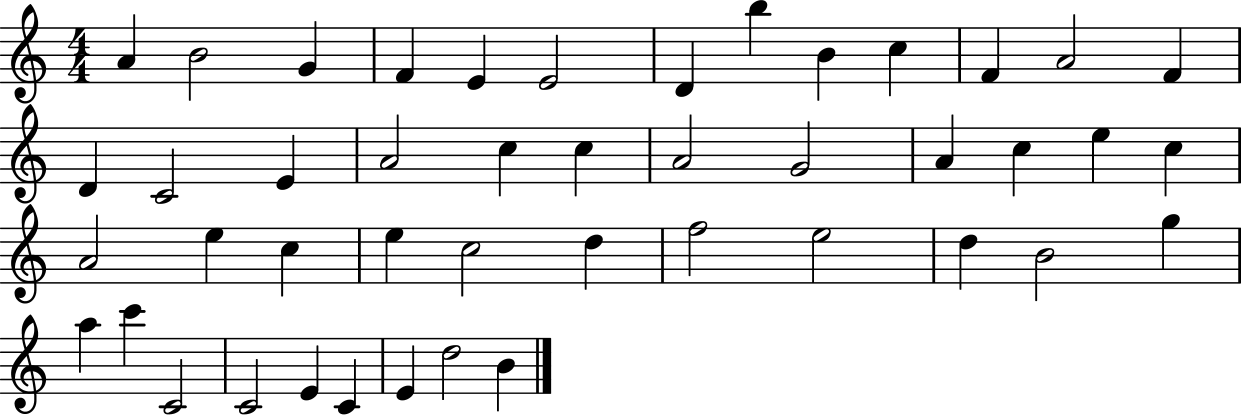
A4/q B4/h G4/q F4/q E4/q E4/h D4/q B5/q B4/q C5/q F4/q A4/h F4/q D4/q C4/h E4/q A4/h C5/q C5/q A4/h G4/h A4/q C5/q E5/q C5/q A4/h E5/q C5/q E5/q C5/h D5/q F5/h E5/h D5/q B4/h G5/q A5/q C6/q C4/h C4/h E4/q C4/q E4/q D5/h B4/q